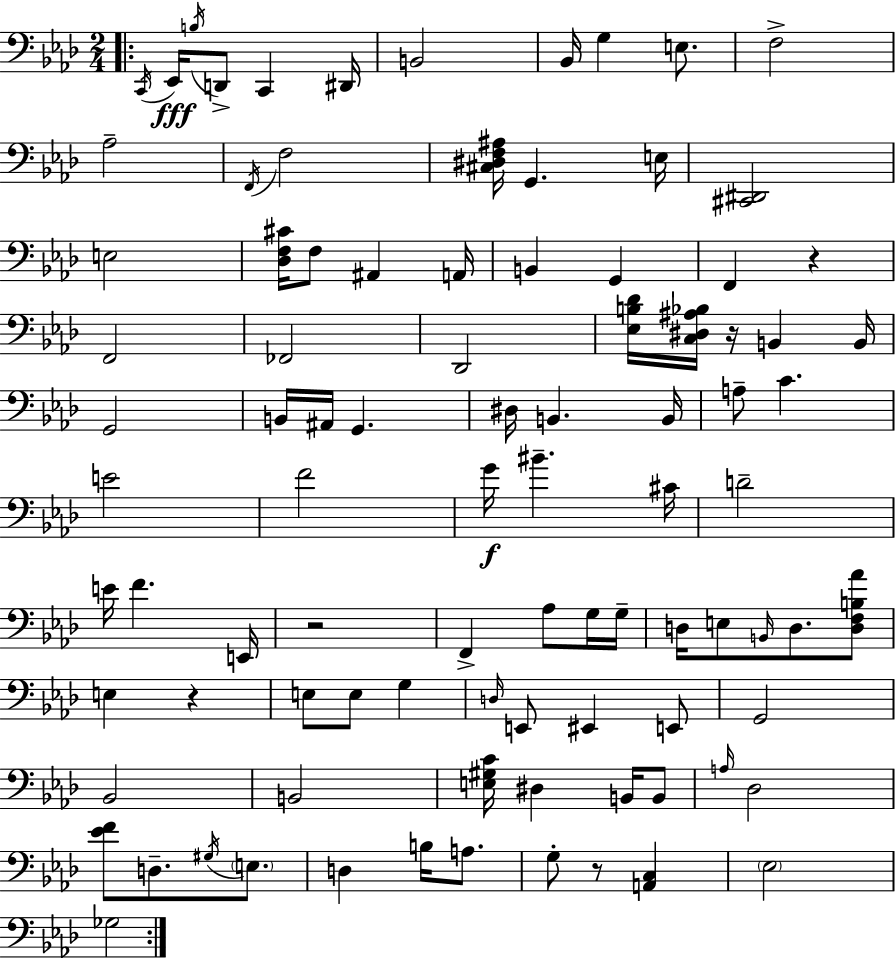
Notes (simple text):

{C2/s} Eb2/s {B3/s} D2/e C2/q D#2/s B2/h Bb2/s G3/q E3/e. F3/h Ab3/h {F2/s} F3/h [C#3,D#3,F3,A#3]/s G2/q. E3/s [C#2,D#2]/h E3/h [Db3,F3,C#4]/s F3/e A#2/q A2/s B2/q G2/q F2/q R/q F2/h Fb2/h Db2/h [Eb3,B3,Db4]/s [C3,D#3,A#3,Bb3]/s R/s B2/q B2/s G2/h B2/s A#2/s G2/q. D#3/s B2/q. B2/s A3/e C4/q. E4/h F4/h G4/s B#4/q. C#4/s D4/h E4/s F4/q. E2/s R/h F2/q Ab3/e G3/s G3/s D3/s E3/e {B2/s} D3/e. [D3,F3,B3,Ab4]/e E3/q R/q E3/e E3/e G3/q {D3/s} E2/e E#2/q E2/e G2/h Bb2/h B2/h [E3,G#3,C4]/s D#3/q B2/s B2/e {A3/s} Db3/h [Eb4,F4]/e D3/e. {G#3/s} E3/e. D3/q B3/s A3/e. G3/e R/e [A2,C3]/q Eb3/h Gb3/h